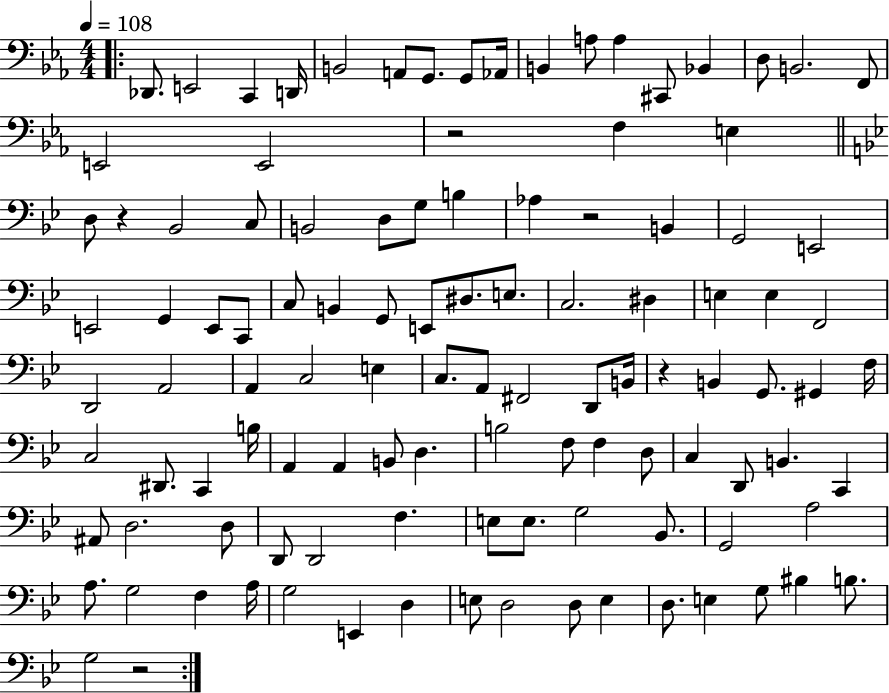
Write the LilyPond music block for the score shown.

{
  \clef bass
  \numericTimeSignature
  \time 4/4
  \key ees \major
  \tempo 4 = 108
  \repeat volta 2 { \bar ".|:" des,8. e,2 c,4 d,16 | b,2 a,8 g,8. g,8 aes,16 | b,4 a8 a4 cis,8 bes,4 | d8 b,2. f,8 | \break e,2 e,2 | r2 f4 e4 | \bar "||" \break \key bes \major d8 r4 bes,2 c8 | b,2 d8 g8 b4 | aes4 r2 b,4 | g,2 e,2 | \break e,2 g,4 e,8 c,8 | c8 b,4 g,8 e,8 dis8. e8. | c2. dis4 | e4 e4 f,2 | \break d,2 a,2 | a,4 c2 e4 | c8. a,8 fis,2 d,8 b,16 | r4 b,4 g,8. gis,4 f16 | \break c2 dis,8. c,4 b16 | a,4 a,4 b,8 d4. | b2 f8 f4 d8 | c4 d,8 b,4. c,4 | \break ais,8 d2. d8 | d,8 d,2 f4. | e8 e8. g2 bes,8. | g,2 a2 | \break a8. g2 f4 a16 | g2 e,4 d4 | e8 d2 d8 e4 | d8. e4 g8 bis4 b8. | \break g2 r2 | }
}